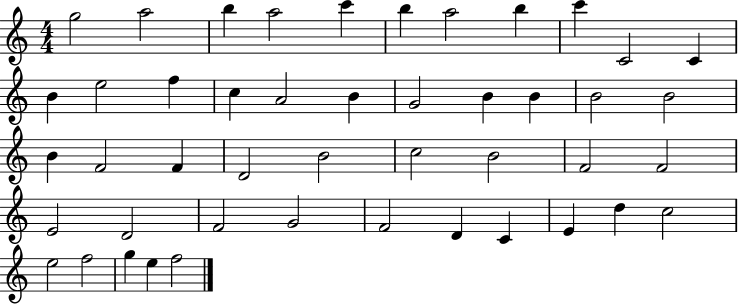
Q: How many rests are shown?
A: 0